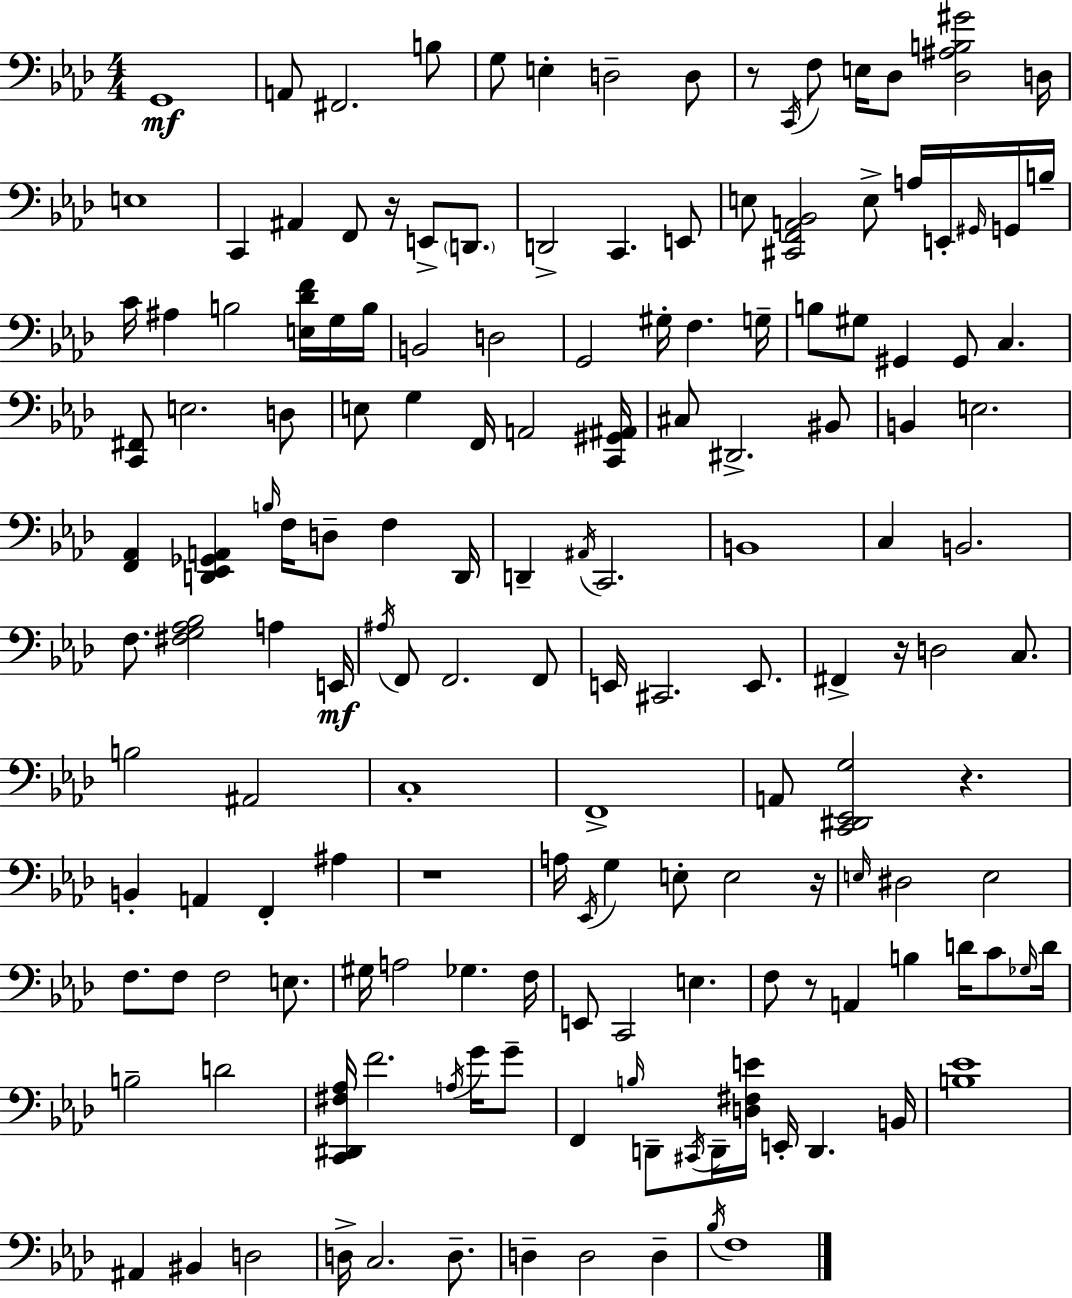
G2/w A2/e F#2/h. B3/e G3/e E3/q D3/h D3/e R/e {C2/s} F3/e E3/s Db3/e [Db3,A#3,B3,G#4]/h D3/s E3/w C2/q A#2/q F2/e R/s E2/e D2/e. D2/h C2/q. E2/e E3/e [C#2,F2,A2,Bb2]/h E3/e A3/s E2/s {G#2/s} G2/s B3/s C4/s A#3/q B3/h [E3,Db4,F4]/s G3/s B3/s B2/h D3/h G2/h G#3/s F3/q. G3/s B3/e G#3/e G#2/q G#2/e C3/q. [C2,F#2]/e E3/h. D3/e E3/e G3/q F2/s A2/h [C2,G#2,A#2]/s C#3/e D#2/h. B#2/e B2/q E3/h. [F2,Ab2]/q [D2,Eb2,Gb2,A2]/q {B3/s} F3/s D3/e F3/q D2/s D2/q {A#2/s} C2/h. B2/w C3/q B2/h. F3/e. [F#3,G3,Ab3,Bb3]/h A3/q E2/s {A#3/s} F2/e F2/h. F2/e E2/s C#2/h. E2/e. F#2/q R/s D3/h C3/e. B3/h A#2/h C3/w F2/w A2/e [C2,D#2,Eb2,G3]/h R/q. B2/q A2/q F2/q A#3/q R/w A3/s {Eb2/s} G3/q E3/e E3/h R/s {E3/s} D#3/h E3/h F3/e. F3/e F3/h E3/e. G#3/s A3/h Gb3/q. F3/s E2/e C2/h E3/q. F3/e R/e A2/q B3/q D4/s C4/e {Gb3/s} D4/s B3/h D4/h [C2,D#2,F#3,Ab3]/s F4/h. {A3/s} G4/s G4/e F2/q {B3/s} D2/e {C#2/s} D2/s [D3,F#3,E4]/s E2/s D2/q. B2/s [B3,Eb4]/w A#2/q B#2/q D3/h D3/s C3/h. D3/e. D3/q D3/h D3/q {Bb3/s} F3/w